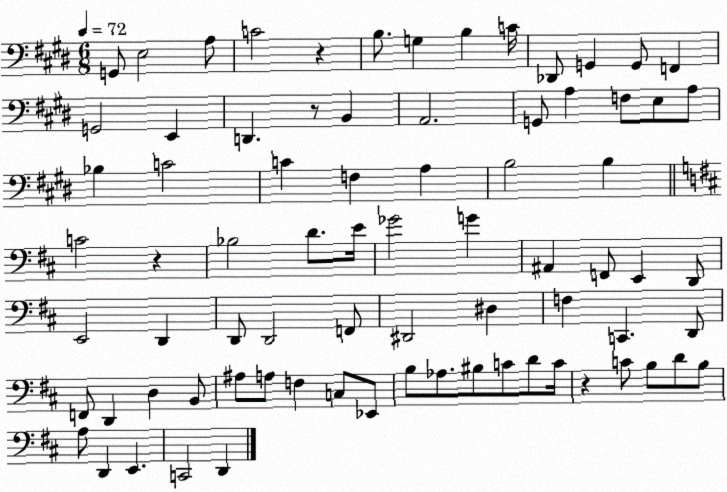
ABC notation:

X:1
T:
M:6/8
L:1/8
Q:1/4=72
K:E clef=bass
=G,, E,4 A, | =C4 z2 | B,3/2 =G,2 B,2 =C/2 | _D,, =G,,2 =G,, =F,,2 |
=G,,4 E,,2 | =D,,3 z B,,2 | A,,6 | =G,, A,2 =F, E, A, |
_B,2 =C4 | =C2 =F,2 A,2 | B,4 B,2 ||
K:D clef=bass
=C4 z2 | _B,4 D3/2 E/2 | _G4 =G2 | ^A,,2 =F,, E,,2 D,, |
E,,4 D,,2 | D,, D,,4 =F,, | ^D,,4 ^D,2 | =F,2 =C,,3 D,, |
=F,, D,,2 D,2 B,, | ^A, =A, =F,2 =C, _E,, | B, _A,3/2 ^B, =C D =C/2 | z2 =C B, D B, |
A, D,,2 E,,3 | =C,,4 D,,2 |]